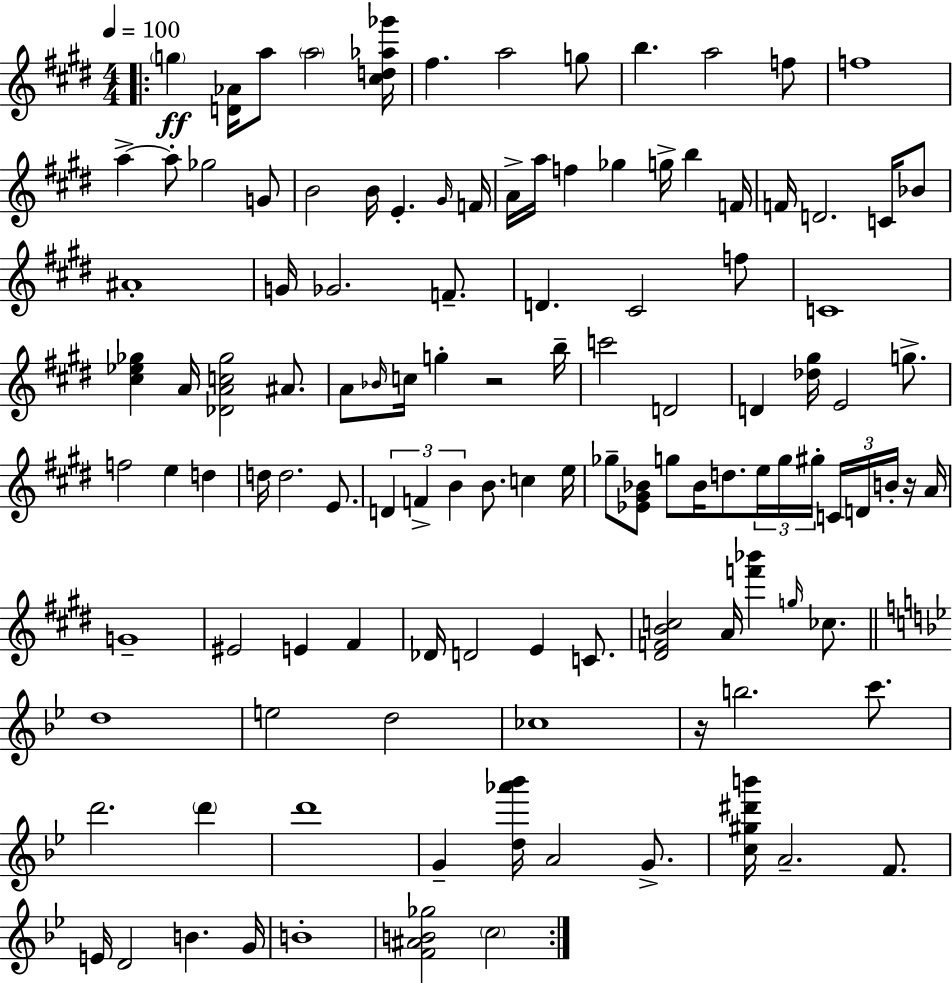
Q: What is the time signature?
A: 4/4